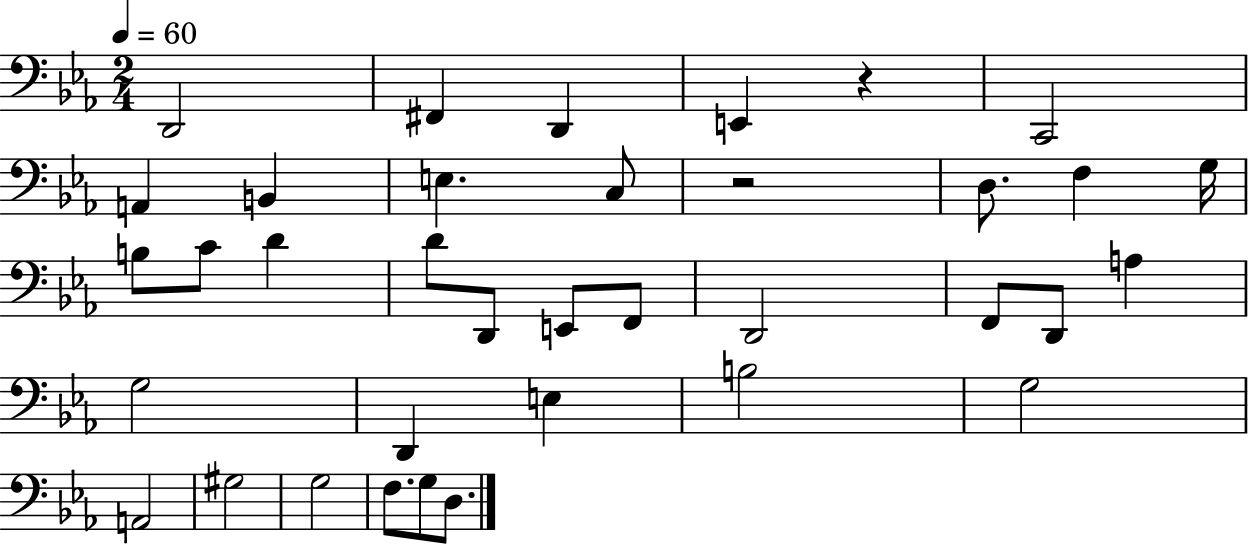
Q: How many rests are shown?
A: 2